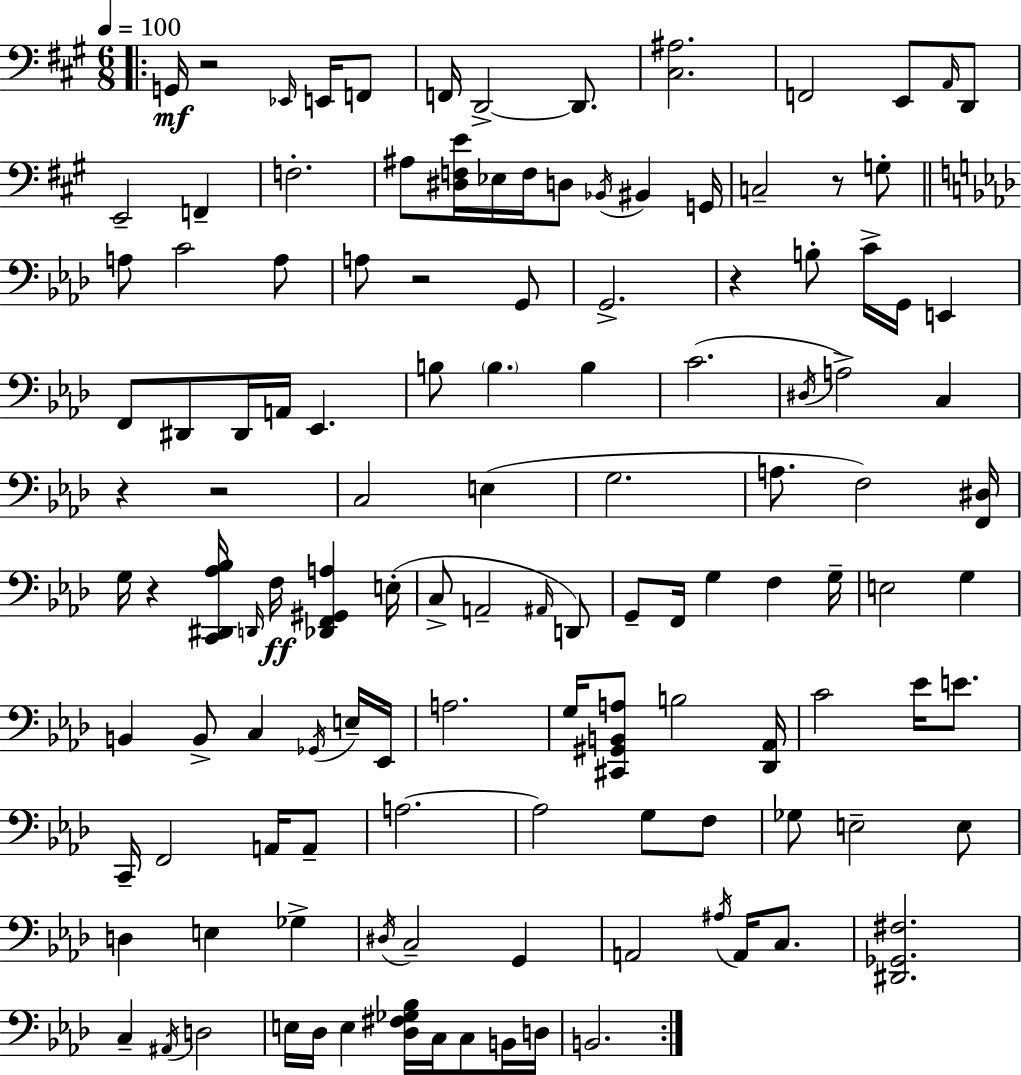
{
  \clef bass
  \numericTimeSignature
  \time 6/8
  \key a \major
  \tempo 4 = 100
  \repeat volta 2 { \bar ".|:" g,16\mf r2 \grace { ees,16 } e,16 f,8 | f,16 d,2->~ d,8. | <cis ais>2. | f,2 e,8 \grace { a,16 } d,8 | \break e,2-- f,4-- | f2.-. | ais8 <dis f e'>16 ees16 f16 d8 \acciaccatura { bes,16 } bis,4 g,16 | c2-- r8 g8-. | \break \bar "||" \break \key aes \major a8 c'2 a8 | a8 r2 g,8 | g,2.-> | r4 b8-. c'16-> g,16 e,4 | \break f,8 dis,8 dis,16 a,16 ees,4. | b8 \parenthesize b4. b4 | c'2.( | \acciaccatura { dis16 } a2->) c4 | \break r4 r2 | c2 e4( | g2. | a8. f2) <f, dis>16 | \break g16 r4 <c, dis, aes bes>16 \grace { d,16 }\ff f16 <des, f, gis, a>4 e16-.( | c8-> a,2-- \grace { ais,16 }) d,8 | g,8-- f,16 g4 f4 g16-- | e2 g4 | \break b,4 b,8-> c4 \acciaccatura { ges,16 } e16-- ees,16 | a2. | g16 <cis, gis, b, a>8 b2 <des, aes,>16 | c'2 ees'16 e'8. | \break c,16-- f,2 a,16 a,8-- | a2.~ | a2 g8 f8 | ges8 e2-- e8 | \break d4 e4 ges4-> | \acciaccatura { dis16 } c2-- g,4 | a,2 \acciaccatura { ais16 } a,16 c8. | <dis, ges, fis>2. | \break c4-- \acciaccatura { ais,16 } d2 | e16 des16 e4 <des fis ges bes>16 c16 c8 b,16 d16 | b,2. | }
}